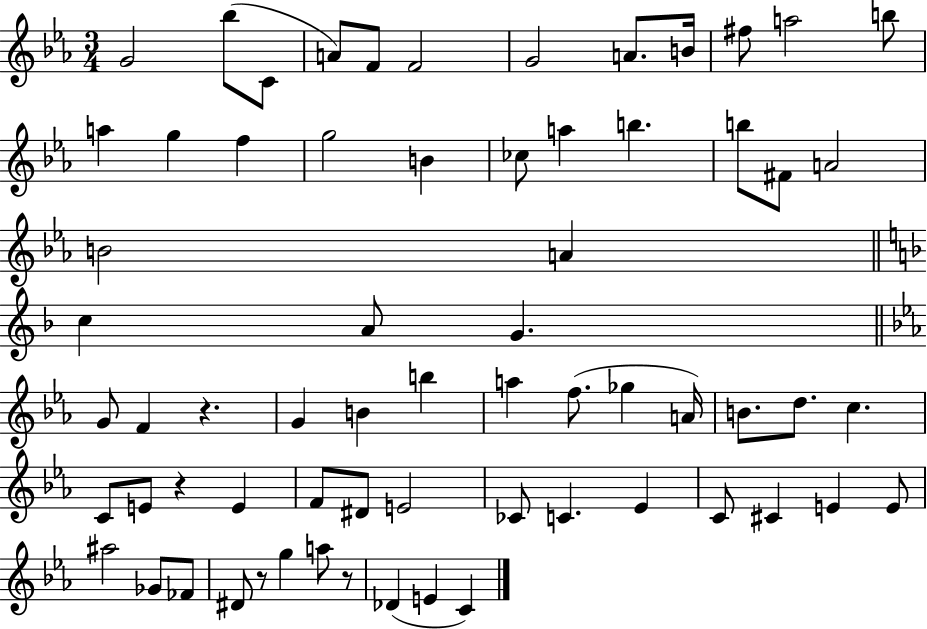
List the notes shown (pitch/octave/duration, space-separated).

G4/h Bb5/e C4/e A4/e F4/e F4/h G4/h A4/e. B4/s F#5/e A5/h B5/e A5/q G5/q F5/q G5/h B4/q Cb5/e A5/q B5/q. B5/e F#4/e A4/h B4/h A4/q C5/q A4/e G4/q. G4/e F4/q R/q. G4/q B4/q B5/q A5/q F5/e. Gb5/q A4/s B4/e. D5/e. C5/q. C4/e E4/e R/q E4/q F4/e D#4/e E4/h Cb4/e C4/q. Eb4/q C4/e C#4/q E4/q E4/e A#5/h Gb4/e Fb4/e D#4/e R/e G5/q A5/e R/e Db4/q E4/q C4/q